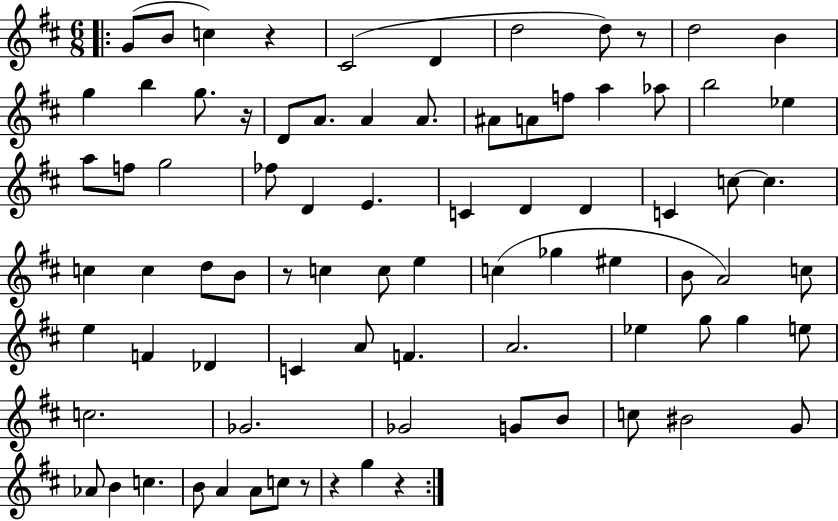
G4/e B4/e C5/q R/q C#4/h D4/q D5/h D5/e R/e D5/h B4/q G5/q B5/q G5/e. R/s D4/e A4/e. A4/q A4/e. A#4/e A4/e F5/e A5/q Ab5/e B5/h Eb5/q A5/e F5/e G5/h Fb5/e D4/q E4/q. C4/q D4/q D4/q C4/q C5/e C5/q. C5/q C5/q D5/e B4/e R/e C5/q C5/e E5/q C5/q Gb5/q E#5/q B4/e A4/h C5/e E5/q F4/q Db4/q C4/q A4/e F4/q. A4/h. Eb5/q G5/e G5/q E5/e C5/h. Gb4/h. Gb4/h G4/e B4/e C5/e B#4/h G4/e Ab4/e B4/q C5/q. B4/e A4/q A4/e C5/e R/e R/q G5/q R/q